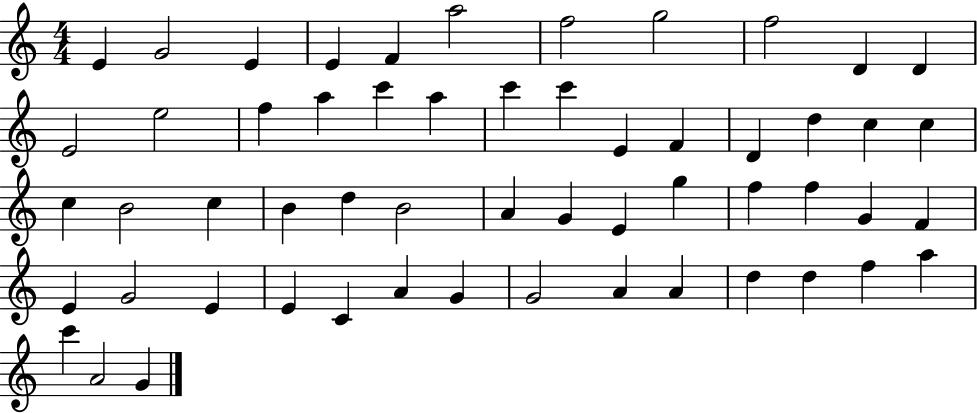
E4/q G4/h E4/q E4/q F4/q A5/h F5/h G5/h F5/h D4/q D4/q E4/h E5/h F5/q A5/q C6/q A5/q C6/q C6/q E4/q F4/q D4/q D5/q C5/q C5/q C5/q B4/h C5/q B4/q D5/q B4/h A4/q G4/q E4/q G5/q F5/q F5/q G4/q F4/q E4/q G4/h E4/q E4/q C4/q A4/q G4/q G4/h A4/q A4/q D5/q D5/q F5/q A5/q C6/q A4/h G4/q